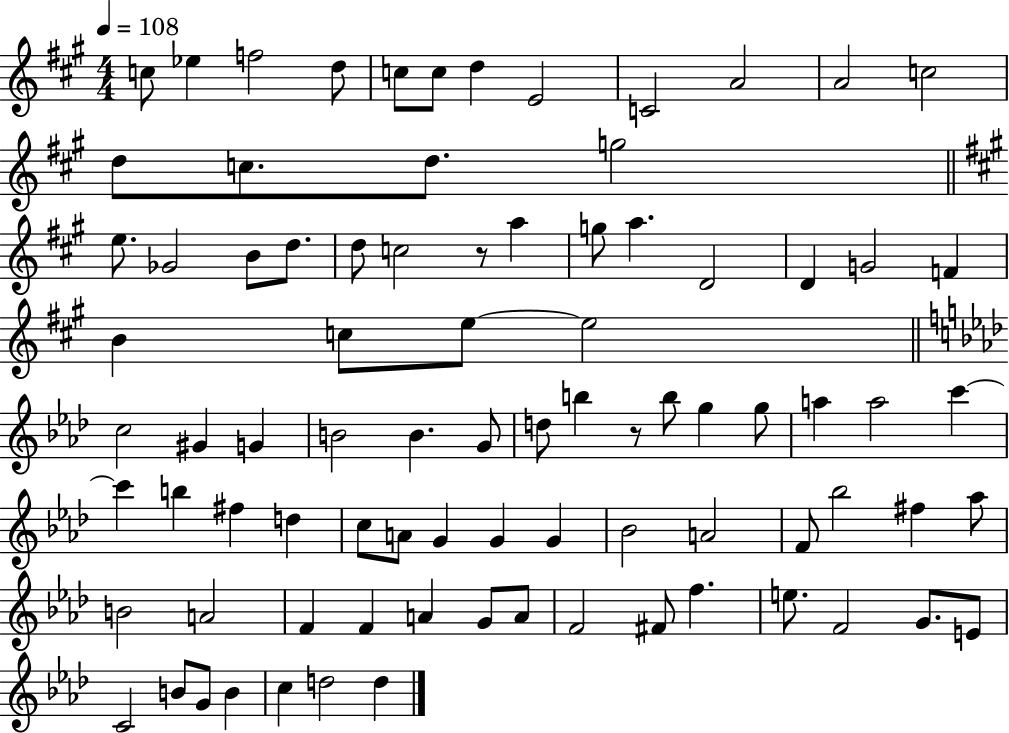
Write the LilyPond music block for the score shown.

{
  \clef treble
  \numericTimeSignature
  \time 4/4
  \key a \major
  \tempo 4 = 108
  c''8 ees''4 f''2 d''8 | c''8 c''8 d''4 e'2 | c'2 a'2 | a'2 c''2 | \break d''8 c''8. d''8. g''2 | \bar "||" \break \key a \major e''8. ges'2 b'8 d''8. | d''8 c''2 r8 a''4 | g''8 a''4. d'2 | d'4 g'2 f'4 | \break b'4 c''8 e''8~ e''2 | \bar "||" \break \key aes \major c''2 gis'4 g'4 | b'2 b'4. g'8 | d''8 b''4 r8 b''8 g''4 g''8 | a''4 a''2 c'''4~ | \break c'''4 b''4 fis''4 d''4 | c''8 a'8 g'4 g'4 g'4 | bes'2 a'2 | f'8 bes''2 fis''4 aes''8 | \break b'2 a'2 | f'4 f'4 a'4 g'8 a'8 | f'2 fis'8 f''4. | e''8. f'2 g'8. e'8 | \break c'2 b'8 g'8 b'4 | c''4 d''2 d''4 | \bar "|."
}